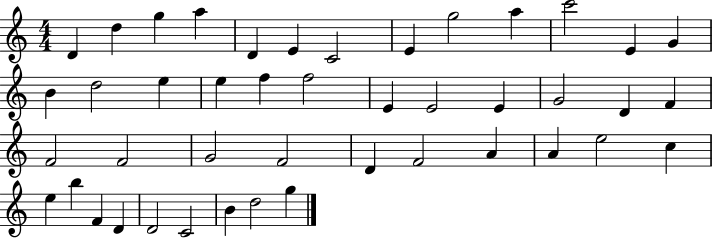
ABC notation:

X:1
T:
M:4/4
L:1/8
K:C
D2 d2 g2 a2 | D2 E2 C4 | E2 g4 a2 | c'4 E2 G2 |
B2 d4 e2 | e2 f2 f4 | E2 E4 E2 | G4 D2 F2 |
F4 F4 | G4 F4 | D2 F4 A2 | A2 e4 c2 |
e2 b2 F2 D2 | D4 C4 | B2 d4 g2 |]